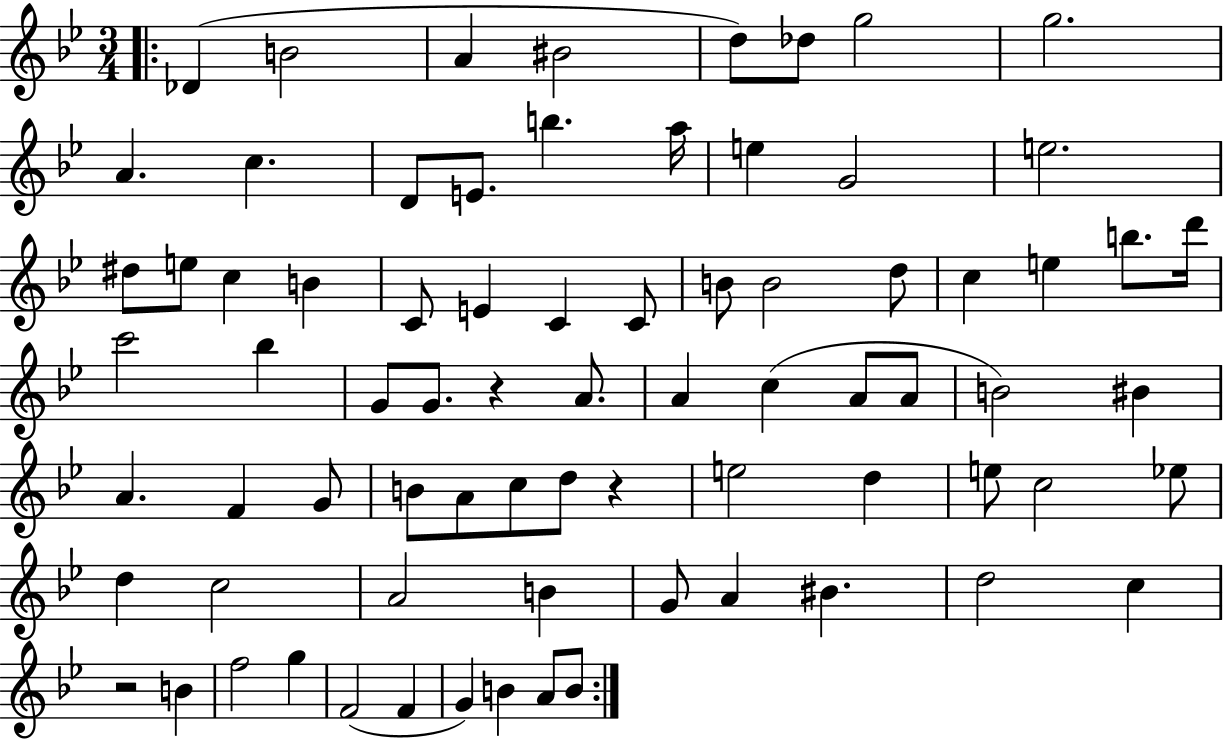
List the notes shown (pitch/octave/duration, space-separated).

Db4/q B4/h A4/q B#4/h D5/e Db5/e G5/h G5/h. A4/q. C5/q. D4/e E4/e. B5/q. A5/s E5/q G4/h E5/h. D#5/e E5/e C5/q B4/q C4/e E4/q C4/q C4/e B4/e B4/h D5/e C5/q E5/q B5/e. D6/s C6/h Bb5/q G4/e G4/e. R/q A4/e. A4/q C5/q A4/e A4/e B4/h B#4/q A4/q. F4/q G4/e B4/e A4/e C5/e D5/e R/q E5/h D5/q E5/e C5/h Eb5/e D5/q C5/h A4/h B4/q G4/e A4/q B#4/q. D5/h C5/q R/h B4/q F5/h G5/q F4/h F4/q G4/q B4/q A4/e B4/e